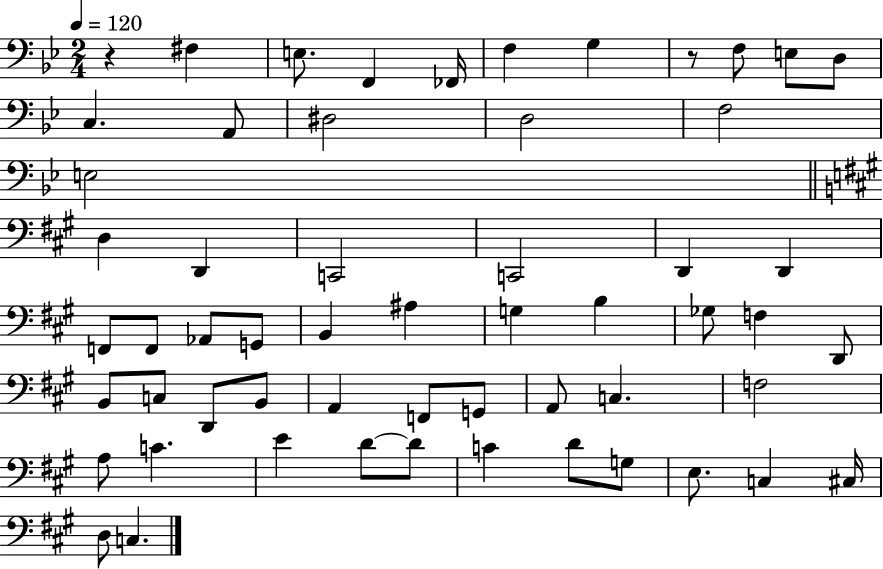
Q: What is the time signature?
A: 2/4